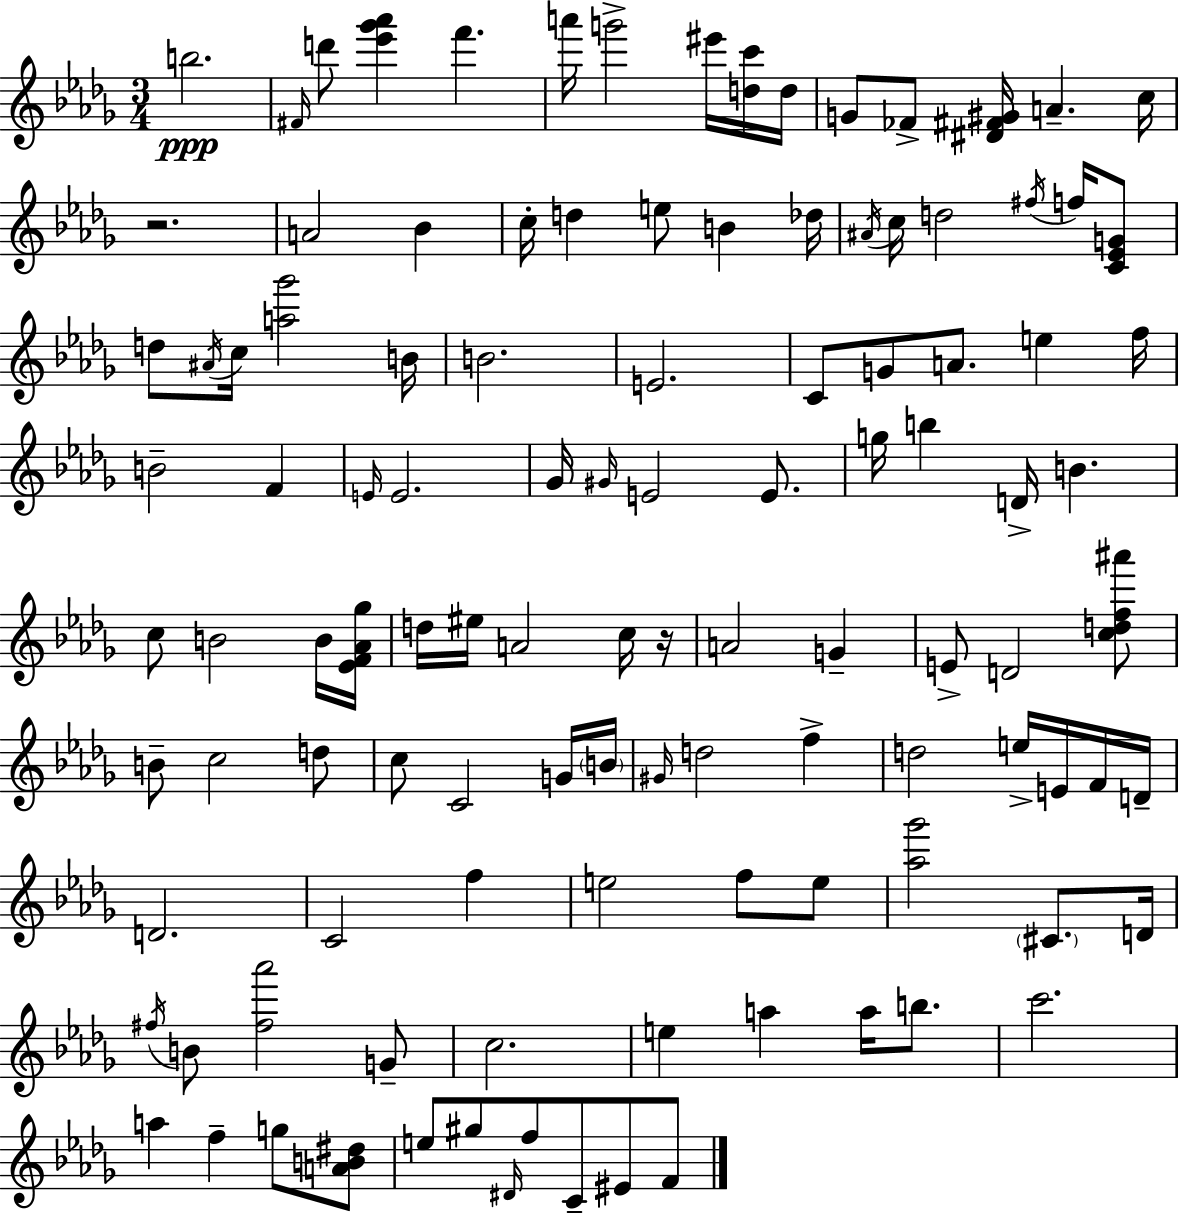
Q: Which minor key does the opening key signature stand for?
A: Bb minor